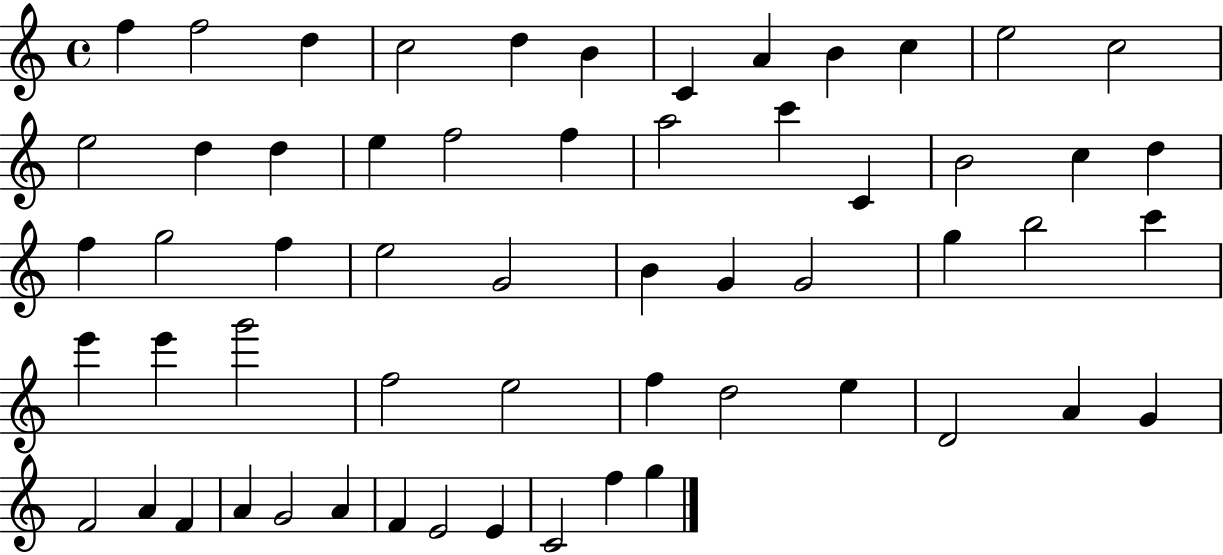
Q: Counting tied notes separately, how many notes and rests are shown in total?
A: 58